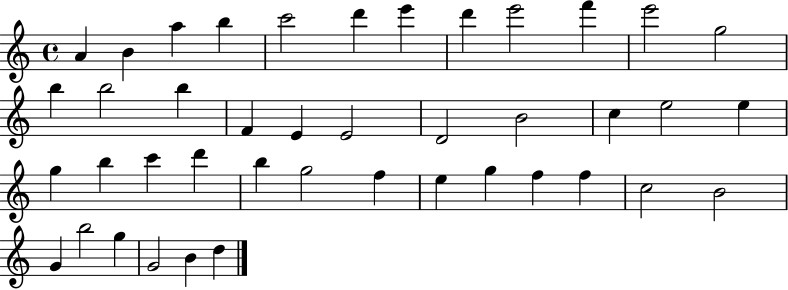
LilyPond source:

{
  \clef treble
  \time 4/4
  \defaultTimeSignature
  \key c \major
  a'4 b'4 a''4 b''4 | c'''2 d'''4 e'''4 | d'''4 e'''2 f'''4 | e'''2 g''2 | \break b''4 b''2 b''4 | f'4 e'4 e'2 | d'2 b'2 | c''4 e''2 e''4 | \break g''4 b''4 c'''4 d'''4 | b''4 g''2 f''4 | e''4 g''4 f''4 f''4 | c''2 b'2 | \break g'4 b''2 g''4 | g'2 b'4 d''4 | \bar "|."
}